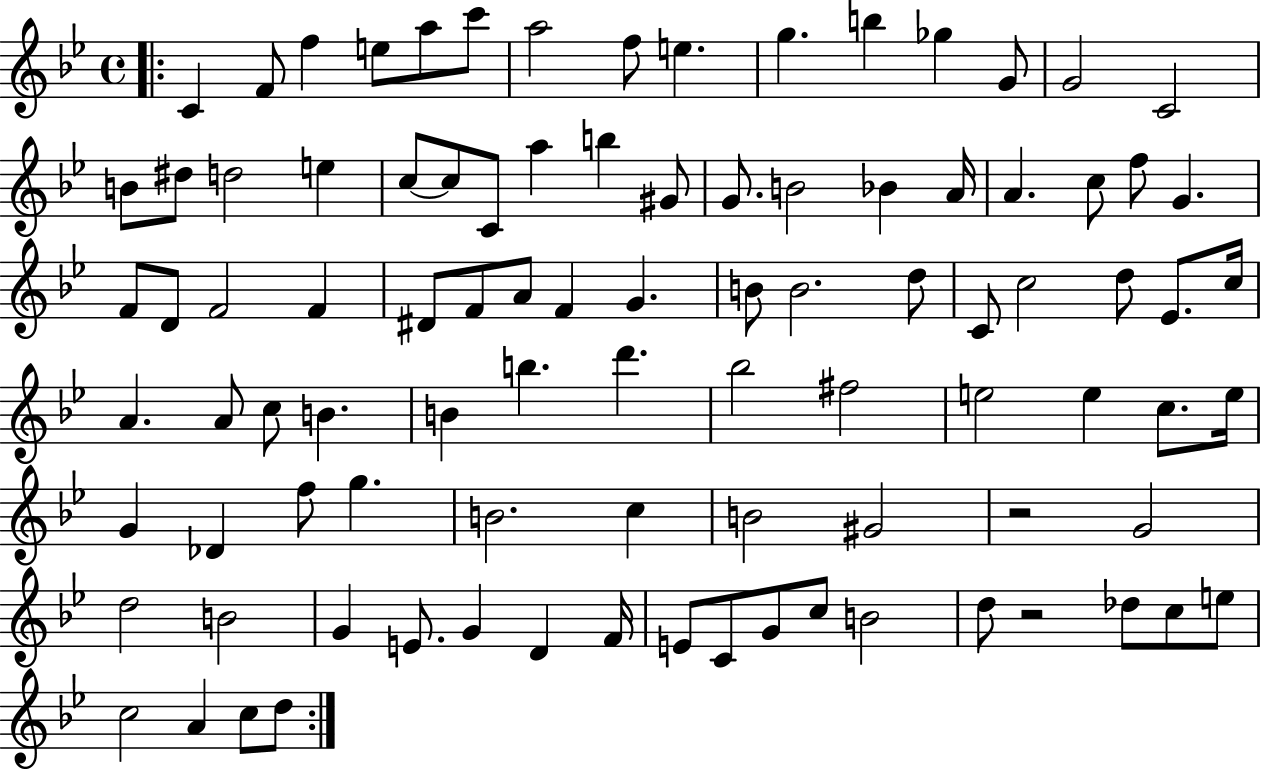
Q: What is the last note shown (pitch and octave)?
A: D5